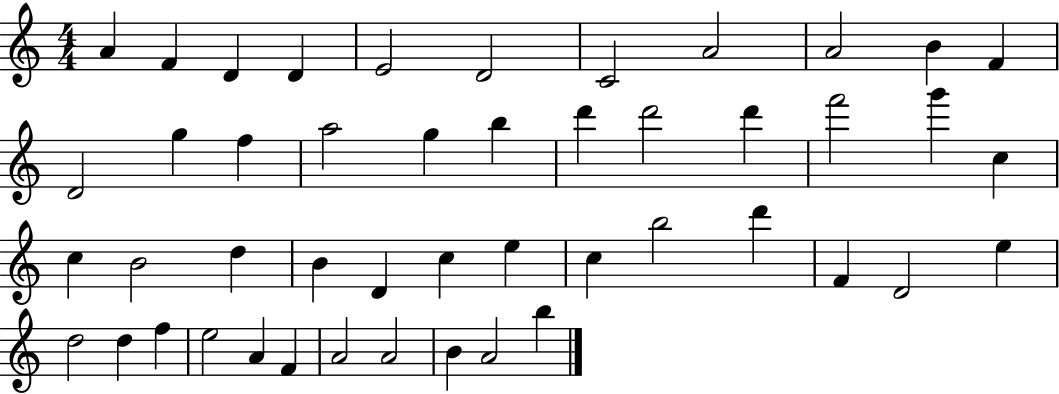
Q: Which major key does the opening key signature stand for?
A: C major